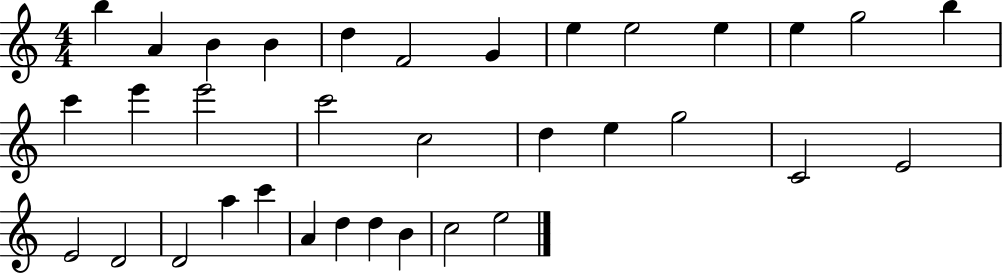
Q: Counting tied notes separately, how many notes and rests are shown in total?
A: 34